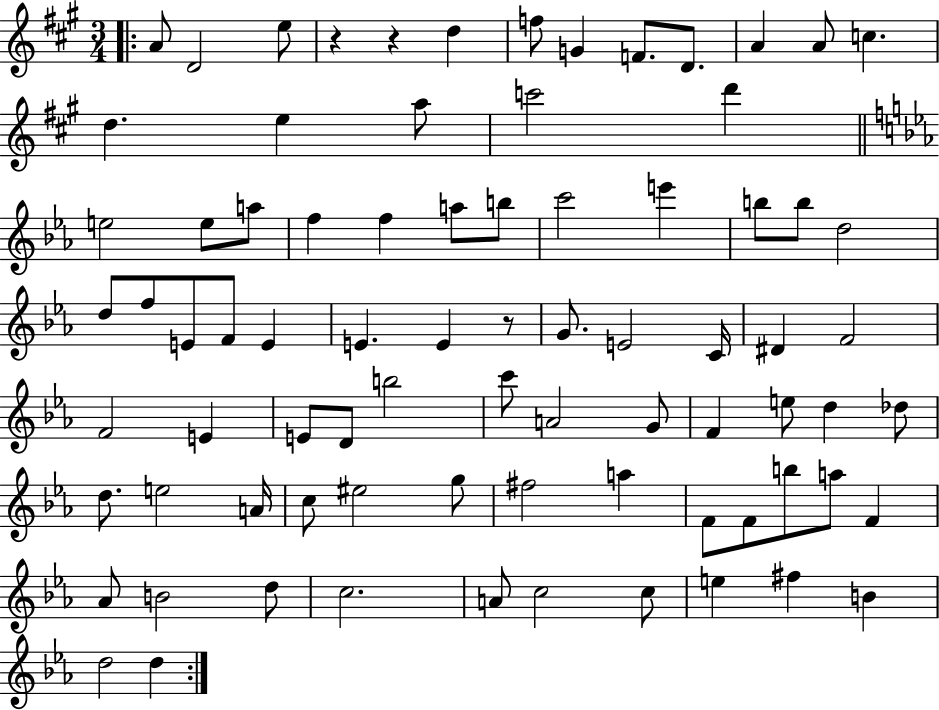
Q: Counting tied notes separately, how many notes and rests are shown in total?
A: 80